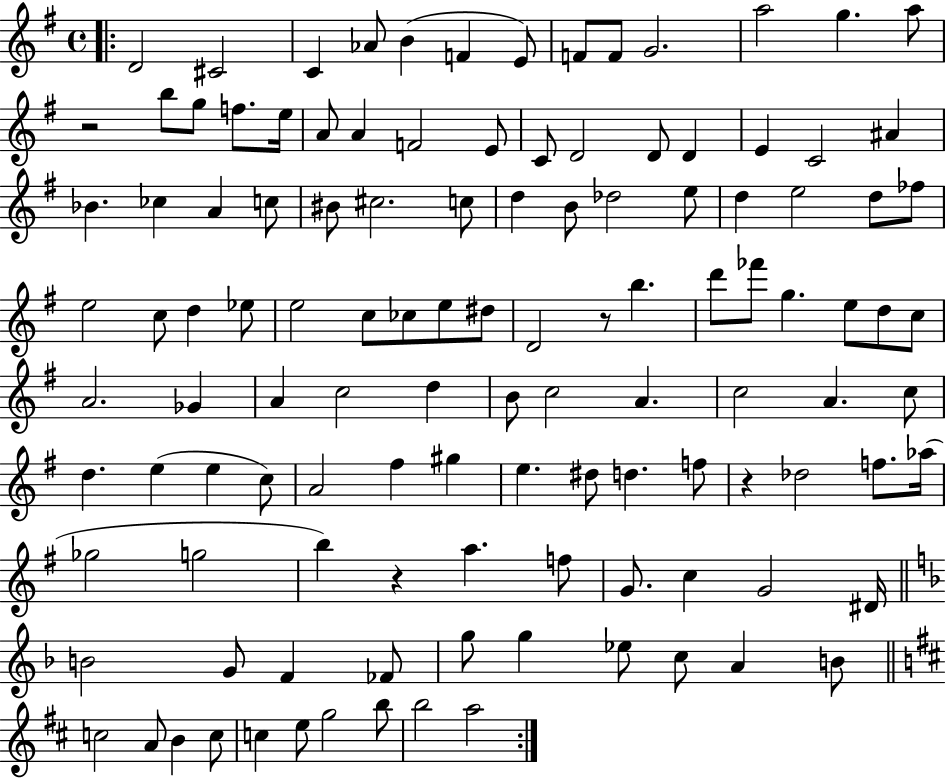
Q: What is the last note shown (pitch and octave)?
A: A5